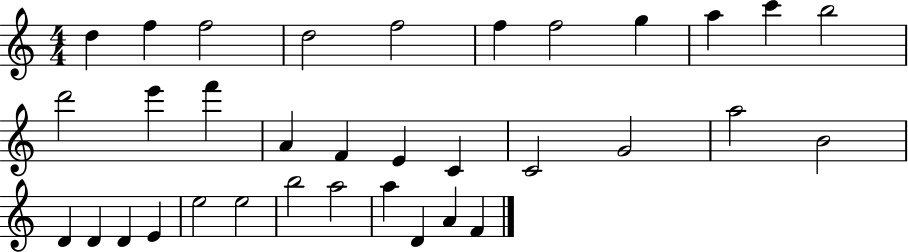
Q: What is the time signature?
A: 4/4